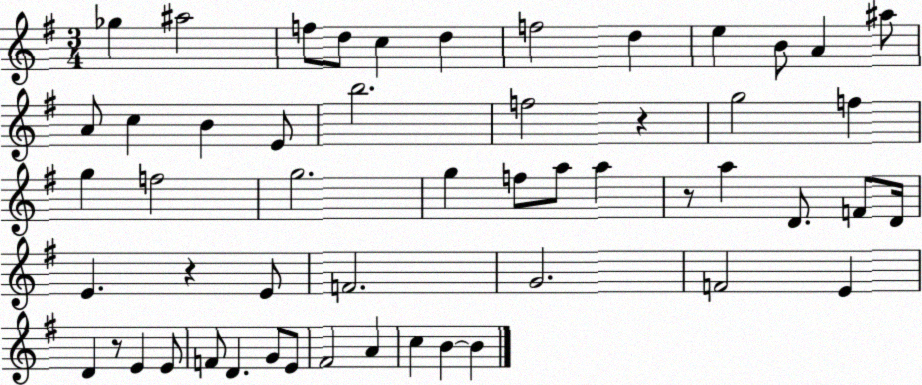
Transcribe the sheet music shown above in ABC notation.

X:1
T:
M:3/4
L:1/8
K:G
_g2 ^a4 | =f d c2 d2 | =f4 d2 | e2 B A2 ^a |
A c2 B2 E | b6 | =f4 z2 | g4 =f2 |
g2 =f4 | g6 | g2 =f a a2 | z a2 D3/2 =F D/2 |
E3 z2 E | =F6 | G6 | =F4 E2 |
D2 z E2 E | =F D3 G E | F4 A2 | c2 B2- B2 |]